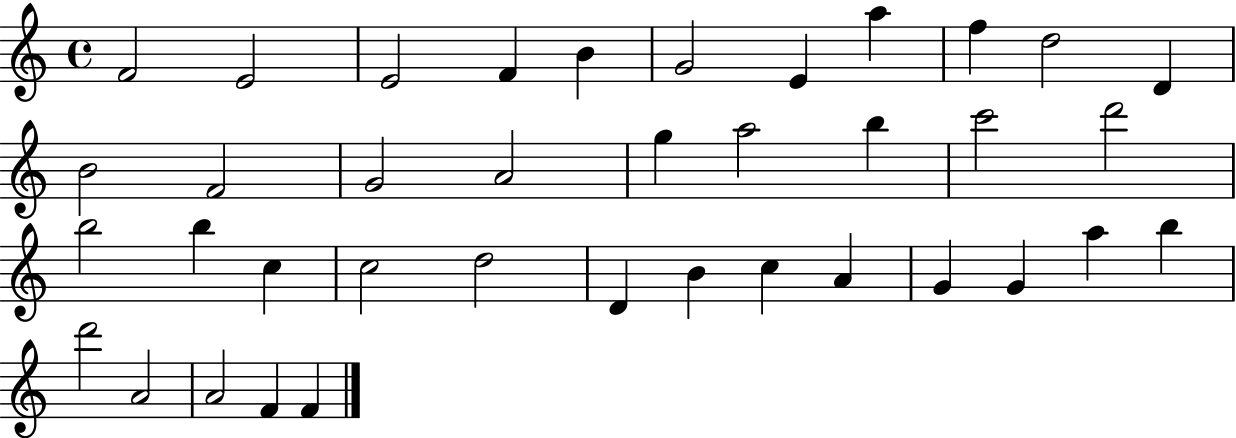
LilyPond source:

{
  \clef treble
  \time 4/4
  \defaultTimeSignature
  \key c \major
  f'2 e'2 | e'2 f'4 b'4 | g'2 e'4 a''4 | f''4 d''2 d'4 | \break b'2 f'2 | g'2 a'2 | g''4 a''2 b''4 | c'''2 d'''2 | \break b''2 b''4 c''4 | c''2 d''2 | d'4 b'4 c''4 a'4 | g'4 g'4 a''4 b''4 | \break d'''2 a'2 | a'2 f'4 f'4 | \bar "|."
}